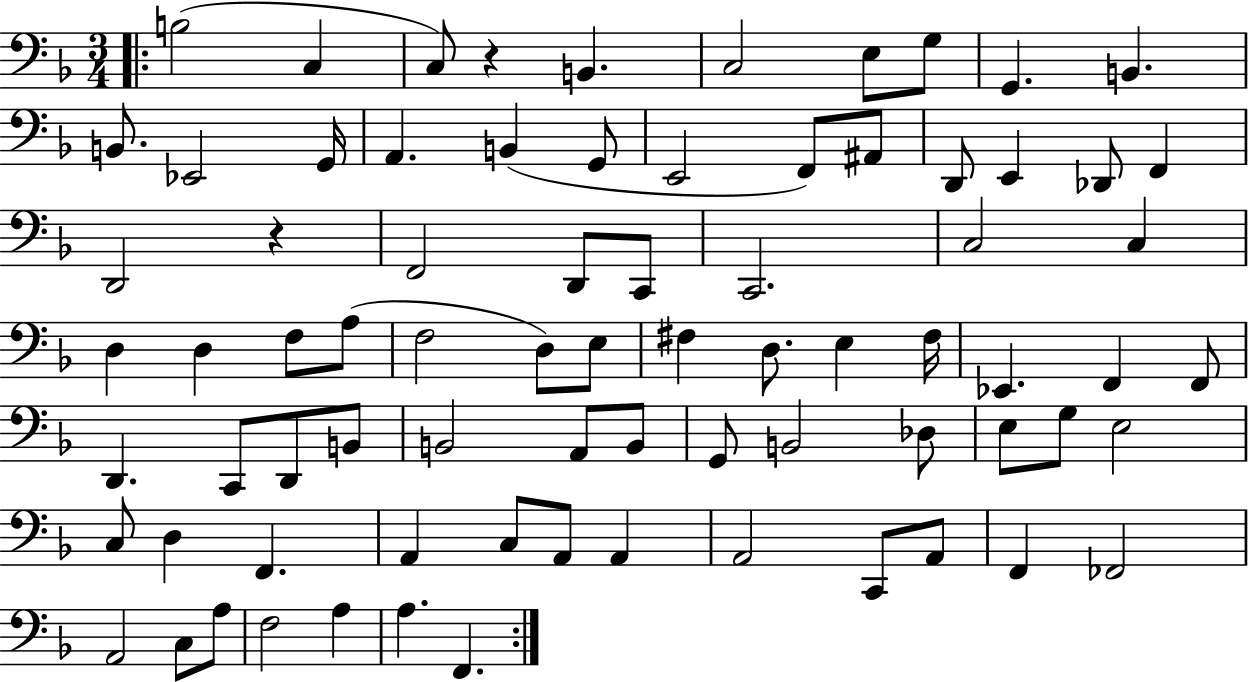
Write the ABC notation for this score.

X:1
T:
M:3/4
L:1/8
K:F clef=bass
|: (=B,4 C,2 | C,) z2 =B,,3 | C,4 E, G, | G,,3 =B,,3 |
=B,,3/2 _E,,4 G,,/2 | A,,3 (=B,,2 G,, | E,,4 F,,) ^A,, | D,, E,,2 _D,, F,,2 |
D,,4 z2 | F,,4 D,, C,, | C,,6 | C,4 C,2 |
D,2 D,2 F, (A, | F,4 D,) E, | ^F,2 D,3/2 E,2 ^F,/2 | _E,,3 F,,2 F,, |
D,,3 C,, D,, =B,, | =B,,4 A,, =B,, | G,, =B,,4 _D, | E, G, E,4 |
C, D,2 F,,3 | A,,2 C, A,, A,,2 | A,,4 C,, A,, | F,,2 _F,,4 |
A,,4 C, A, | F,4 A,2 | A,3 F,,3 :|